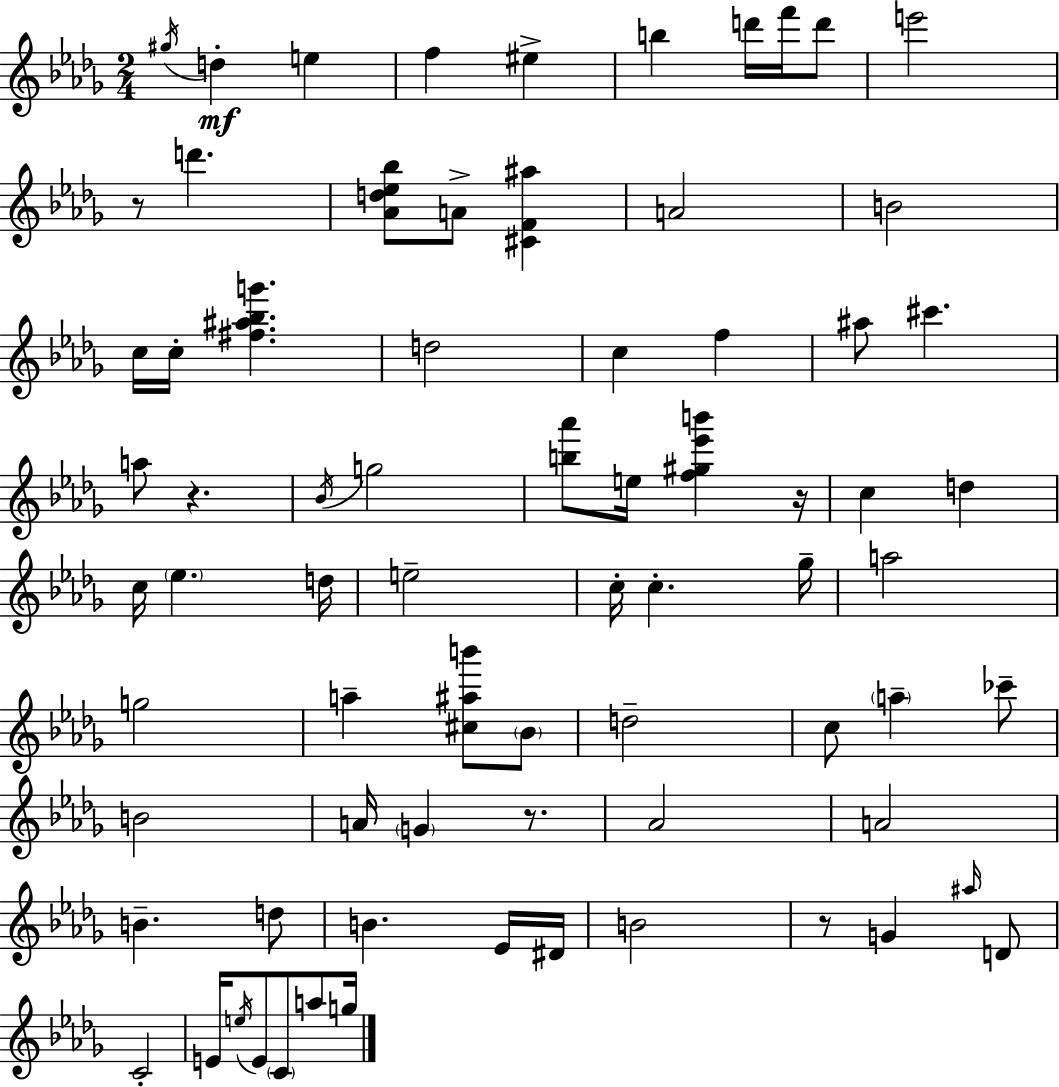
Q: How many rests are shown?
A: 5